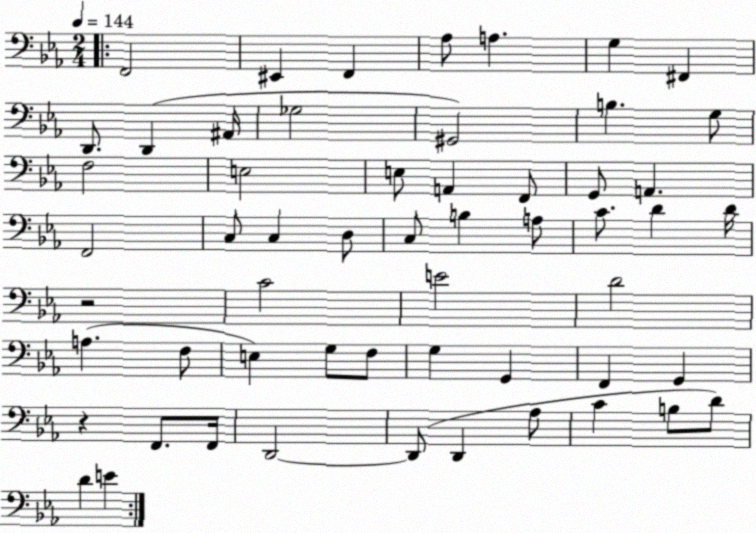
X:1
T:
M:2/4
L:1/8
Q:1/4=144
K:Eb clef=bass
|: F,,4 | ^E,,2 F,,2 | A, =A,3 | G,2 ^F,,2 |
D,,3/2 (D,,2 ^A,,/2 | _G,4 | ^G,,4) | =B,3 G, |
F,4 | =E,4 | =E, =A,,2 F,, | G,, =A,,3 |
F,,4 | C, C,2 D, | C, =B,2 =A, | C3/2 D2 D/2 |
z4 | C4 | =E4 | D4 |
(=A,3 F, | =E,2) G, F, | G,2 G,,2 | F,,2 G,,2 |
z2 F,,3/2 F,,/2 | D,,4- | (D,, D,,2 A, | C2 =B, D) |
D2 =E2 :|